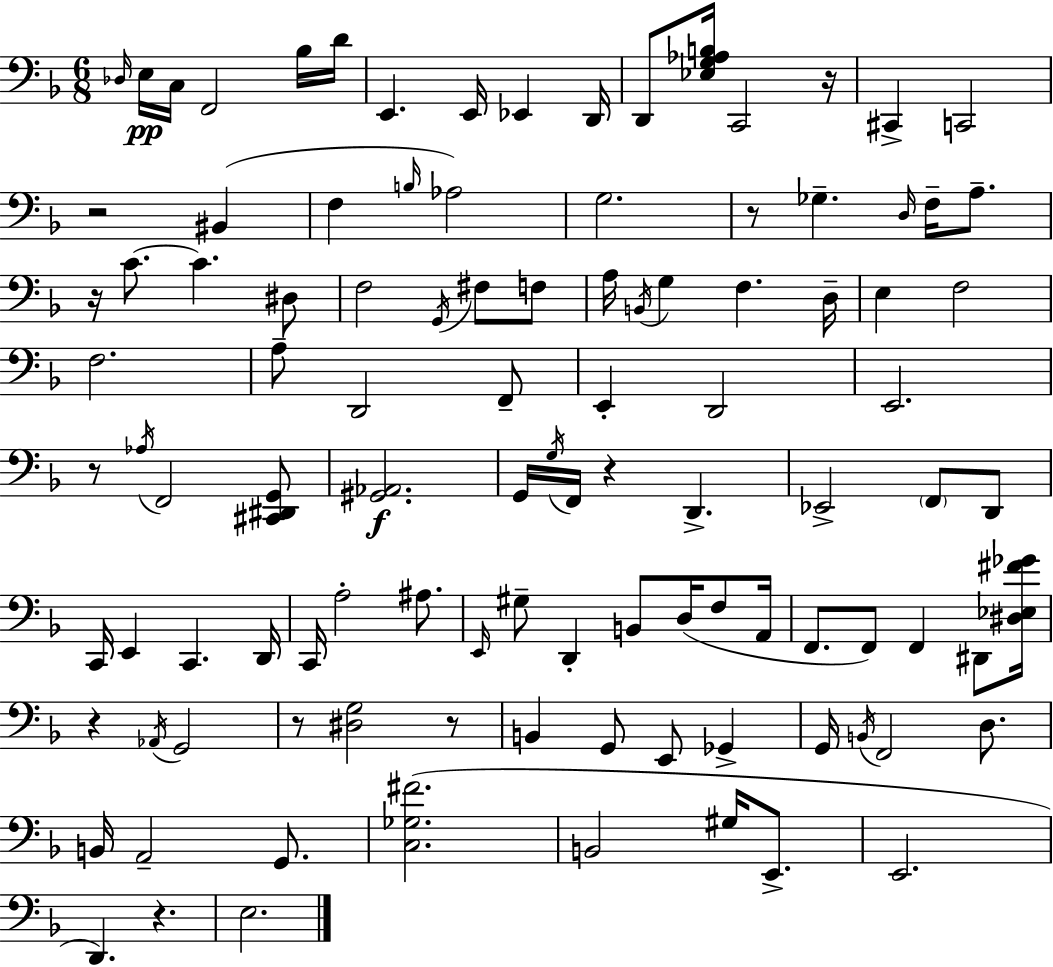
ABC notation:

X:1
T:
M:6/8
L:1/8
K:F clef=bass
{_D,/2} !pp!E,/2 C,/2 F,,4 B,/2 =D/2 | E,,3 E,,/2 _E,,2 D,,/2 | D,, [_E,G,_A,=B,]/2 C,,4 z/2 | !accent!^C,,2 =C,,4 |
z4 (^B,,2 | F,2 {=B,/2} _A,4) | G,6 | z !tenuto!_G,3 {D,/2} !tenuto!F,/2 !tenuto!A,3/2 |
z/2 C3/2- C3 ^D, | F,4 {/G,,/2} ^F, =F, | A,/2 {/=B,,/2} G,2 F,3 !tenuto!D,/2 | E,2 F,4 |
F,6 | !tenuto!A, D,,4 !tenuto!F,, | .E,,2 D,,4 | E,,6 |
z {/_A,/2} F,,4 [^C,,^D,,G,,] | !f![^G,,_A,,]6 | G,,/2 {/G,/2} F,,/2 z2 !accent!D,,3 | !accent!_E,,4 F,, D,, |
C,,/2 E,,2 C,,3 D,,/2 | C,,/2 .A,4 ^A,3/2 | {E,,/2} !tenuto!^G, .D,,2 =B,, (D,/2 F, A,,/2 | F,,3/2 F,,) F,,2 ^D,, [^D,_E,^F_G]/2 |
z2 {/_A,,/2} G,,4 | z [^D,G,]4 z | =B,,2 G,, E,, !accent!_G,,2 | G,,/2 {/=B,,/2} F,,4 D,3/2 |
=B,,/2 !tenuto!A,,4 G,,3/2 | ([C,_G,^F]6 | =B,,4 ^G,/2 !accent!E,,3/2 | E,,6 |
D,,3) z3 | E,6 |]